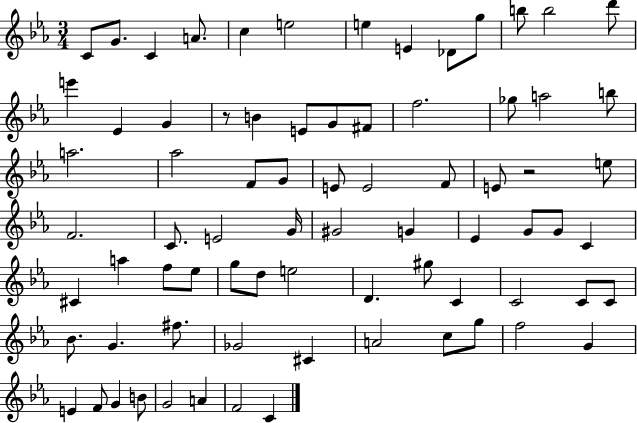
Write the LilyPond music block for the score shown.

{
  \clef treble
  \numericTimeSignature
  \time 3/4
  \key ees \major
  c'8 g'8. c'4 a'8. | c''4 e''2 | e''4 e'4 des'8 g''8 | b''8 b''2 d'''8 | \break e'''4 ees'4 g'4 | r8 b'4 e'8 g'8 fis'8 | f''2. | ges''8 a''2 b''8 | \break a''2. | aes''2 f'8 g'8 | e'8 e'2 f'8 | e'8 r2 e''8 | \break f'2. | c'8. e'2 g'16 | gis'2 g'4 | ees'4 g'8 g'8 c'4 | \break cis'4 a''4 f''8 ees''8 | g''8 d''8 e''2 | d'4. gis''8 c'4 | c'2 c'8 c'8 | \break bes'8. g'4. fis''8. | ges'2 cis'4 | a'2 c''8 g''8 | f''2 g'4 | \break e'4 f'8 g'4 b'8 | g'2 a'4 | f'2 c'4 | \bar "|."
}